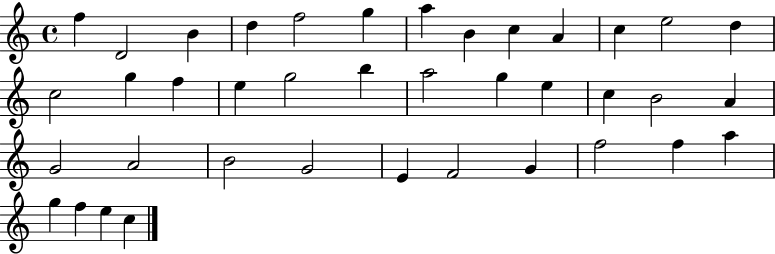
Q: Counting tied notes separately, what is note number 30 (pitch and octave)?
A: E4